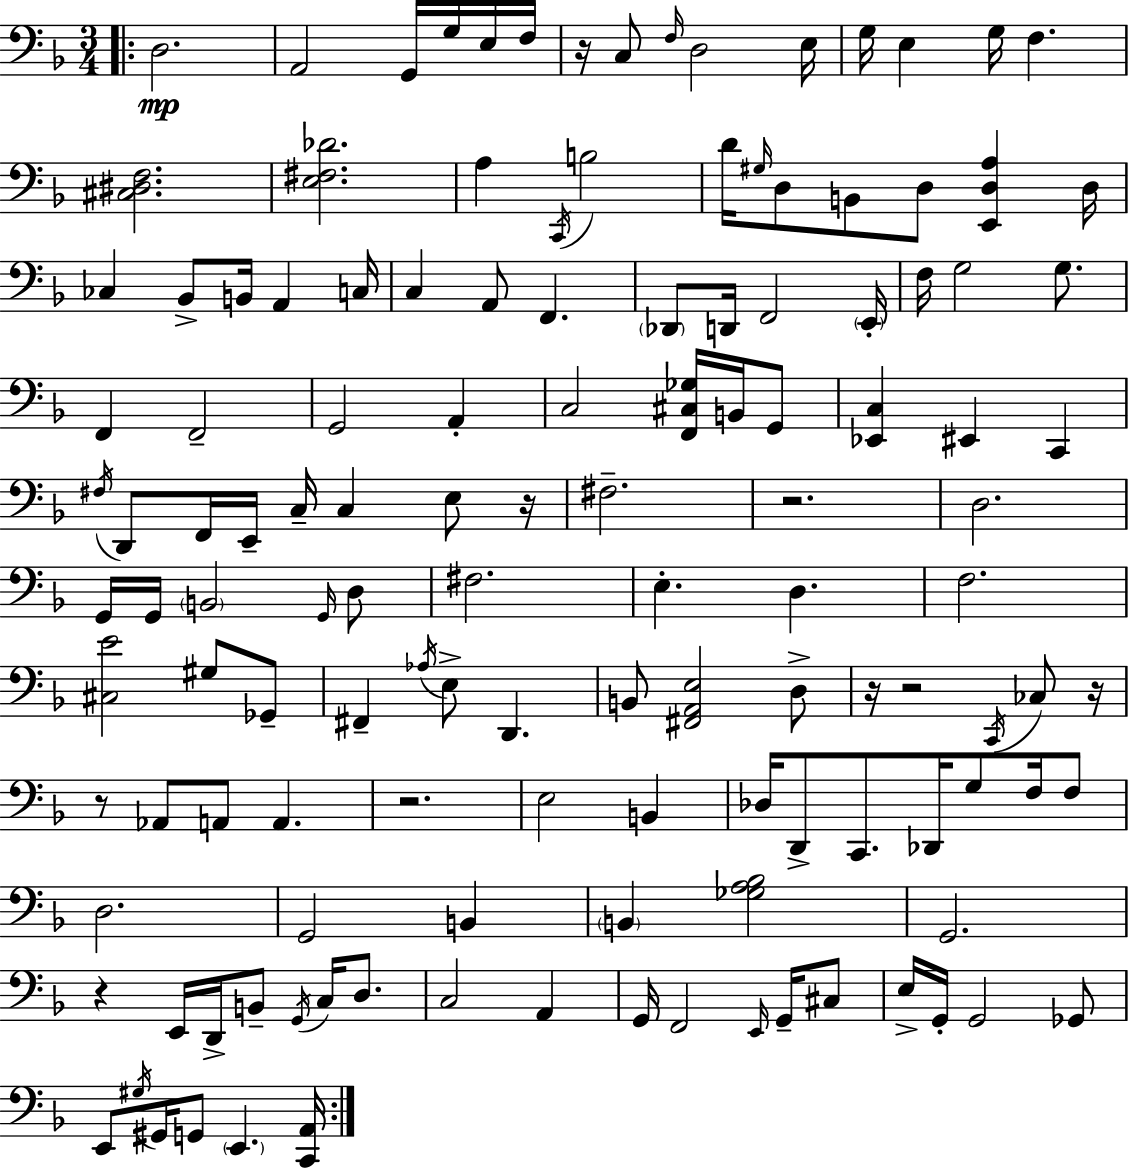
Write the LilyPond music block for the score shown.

{
  \clef bass
  \numericTimeSignature
  \time 3/4
  \key f \major
  \repeat volta 2 { \bar ".|:" d2.\mp | a,2 g,16 g16 e16 f16 | r16 c8 \grace { f16 } d2 e16 | g16 e4 g16 f4. | \break <cis dis f>2. | <e fis des'>2. | a4 \acciaccatura { c,16 } b2 | d'16 \grace { gis16 } d8 b,8 d8 <e, d a>4 d16 | \break ces4 bes,8-> b,16 a,4 c16 | c4 a,8 f,4. | \parenthesize des,8 d,16 f,2 \parenthesize e,16-. | f16 g2 g8. | \break f,4 f,2-- | g,2 a,4-. | c2 <f, cis ges>16 b,16 g,8 | <ees, c>4 eis,4 c,4 | \break \acciaccatura { fis16 } d,8 f,16 e,16-- c16-- c4 e8 r16 | fis2.-- | r2. | d2. | \break g,16 g,16 \parenthesize b,2 \grace { g,16 } d8 | fis2. | e4.-. d4. | f2. | \break <cis e'>2 gis8 ges,8-- | fis,4-- \acciaccatura { aes16 } e8-> d,4. | b,8 <fis, a, e>2 d8-> | r16 r2 \acciaccatura { c,16 } ces8 r16 | \break r8 aes,8 a,8 a,4. | r2. | e2 b,4 | des16 d,8-> c,8. des,16 g8 f16 f8 | \break d2. | g,2 b,4 | \parenthesize b,4 <ges a bes>2 | g,2. | \break r4 e,16 d,16-> b,8-- \acciaccatura { g,16 } c16 d8. | c2 a,4 | g,16 f,2 \grace { e,16 } g,16-- cis8 | e16-> g,16-. g,2 ges,8 | \break e,8 \acciaccatura { gis16 } gis,16 g,8 \parenthesize e,4. <c, a,>16 | }
}